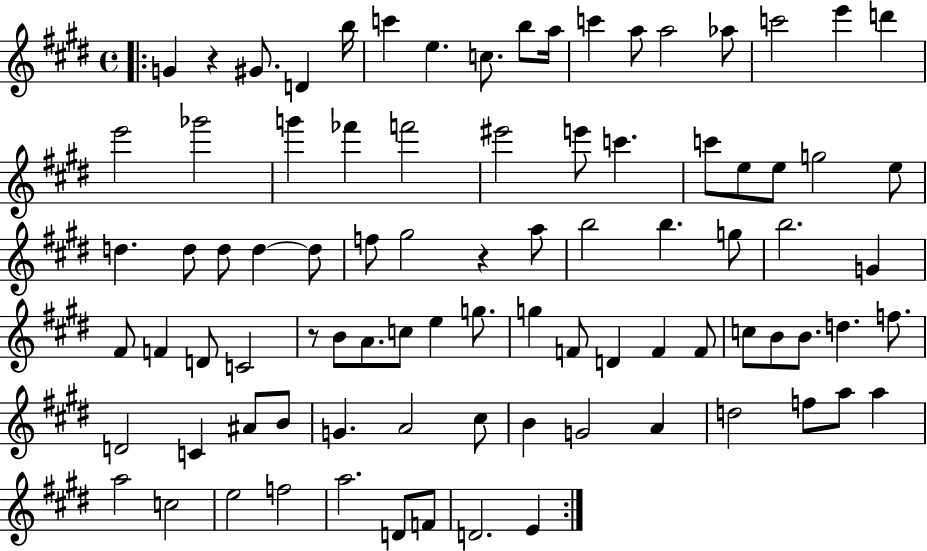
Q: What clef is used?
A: treble